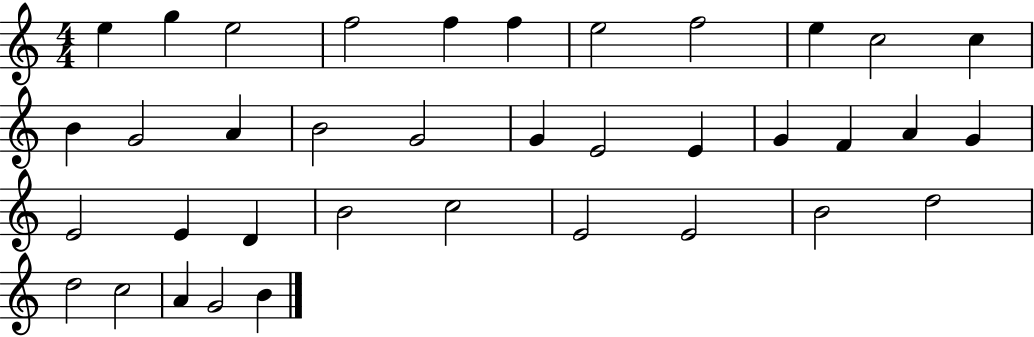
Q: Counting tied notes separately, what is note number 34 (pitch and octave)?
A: C5